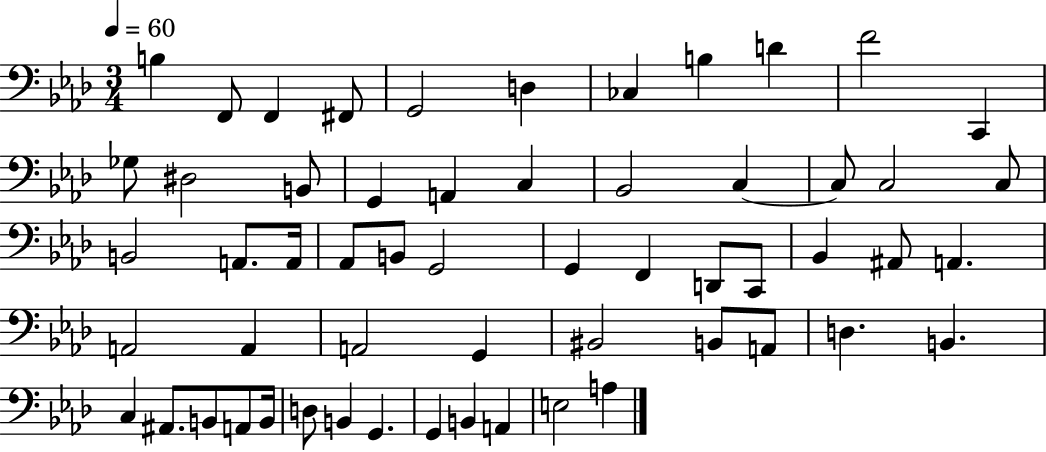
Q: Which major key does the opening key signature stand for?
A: Ab major